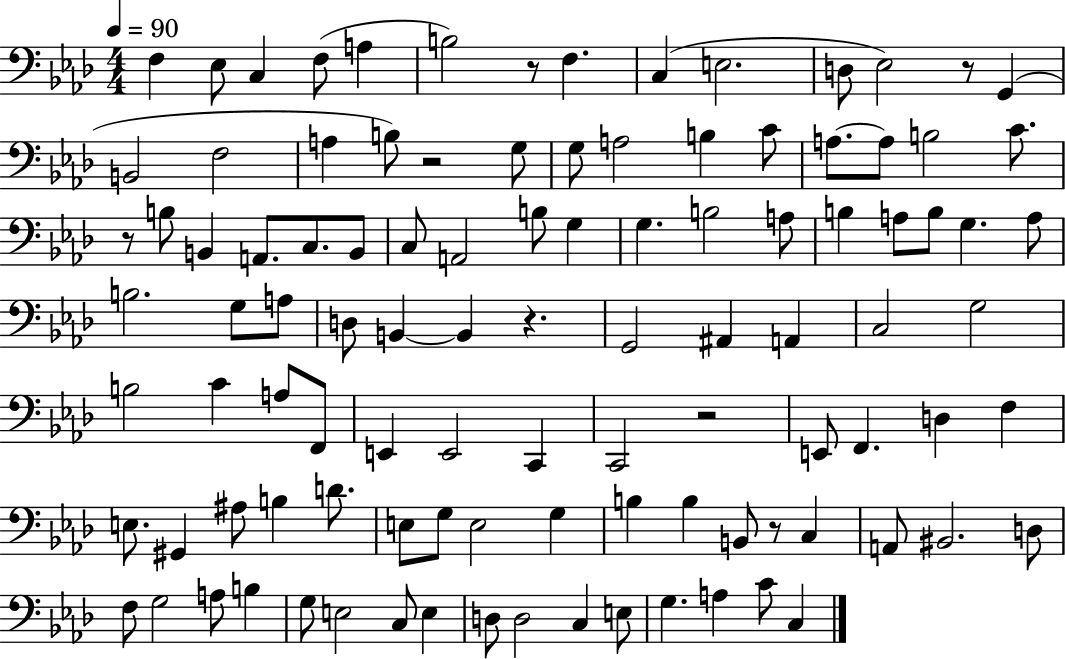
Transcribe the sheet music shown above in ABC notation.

X:1
T:
M:4/4
L:1/8
Q:1/4=90
K:Ab clef=bass
F,2 E, C,2 (F, =A,2 | =B,4) z F,3 | (C,2 =E,6 | =D, E,4) z (G,,2 |
=B,,4 F,4 | =A,2 =B,) z4 G, | G, =A,4 =B,2 C | =A,3/2- =A, =B,4 C3/2 |
z =B, =B,,2 =A,,3/2 C,3/2 =B,, | C, =A,,4 =B, G,2 | G,3 =B,4 =A, | =B,2 =A, =B, G,3 =A, |
=B,6 G, =A, | =D, =B,,2- =B,,2 z3 | G,,4 ^A,,2 =A,,2 | C,4 G,4 |
=B,4 C2 =A, F,, | =E,,2 =E,,4 C,,2 | C,,4 z4 | =E,, F,,3 =D,2 F,2 |
=E,3/2 ^G,,2 ^A, =B,2 =D3/2 | =E, G, =E,4 G,2 | =B,2 =B,2 =B,, z C,2 | =A,, ^B,,6 =D, |
F, G,4 =A, =B,2 | G, =E,4 C, =E,2 | =D, =D,4 C,2 =E, | G,3 =A,2 C C,2 |]